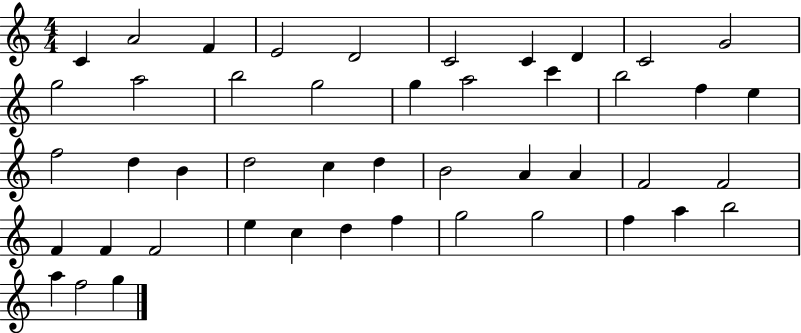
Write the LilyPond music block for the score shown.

{
  \clef treble
  \numericTimeSignature
  \time 4/4
  \key c \major
  c'4 a'2 f'4 | e'2 d'2 | c'2 c'4 d'4 | c'2 g'2 | \break g''2 a''2 | b''2 g''2 | g''4 a''2 c'''4 | b''2 f''4 e''4 | \break f''2 d''4 b'4 | d''2 c''4 d''4 | b'2 a'4 a'4 | f'2 f'2 | \break f'4 f'4 f'2 | e''4 c''4 d''4 f''4 | g''2 g''2 | f''4 a''4 b''2 | \break a''4 f''2 g''4 | \bar "|."
}